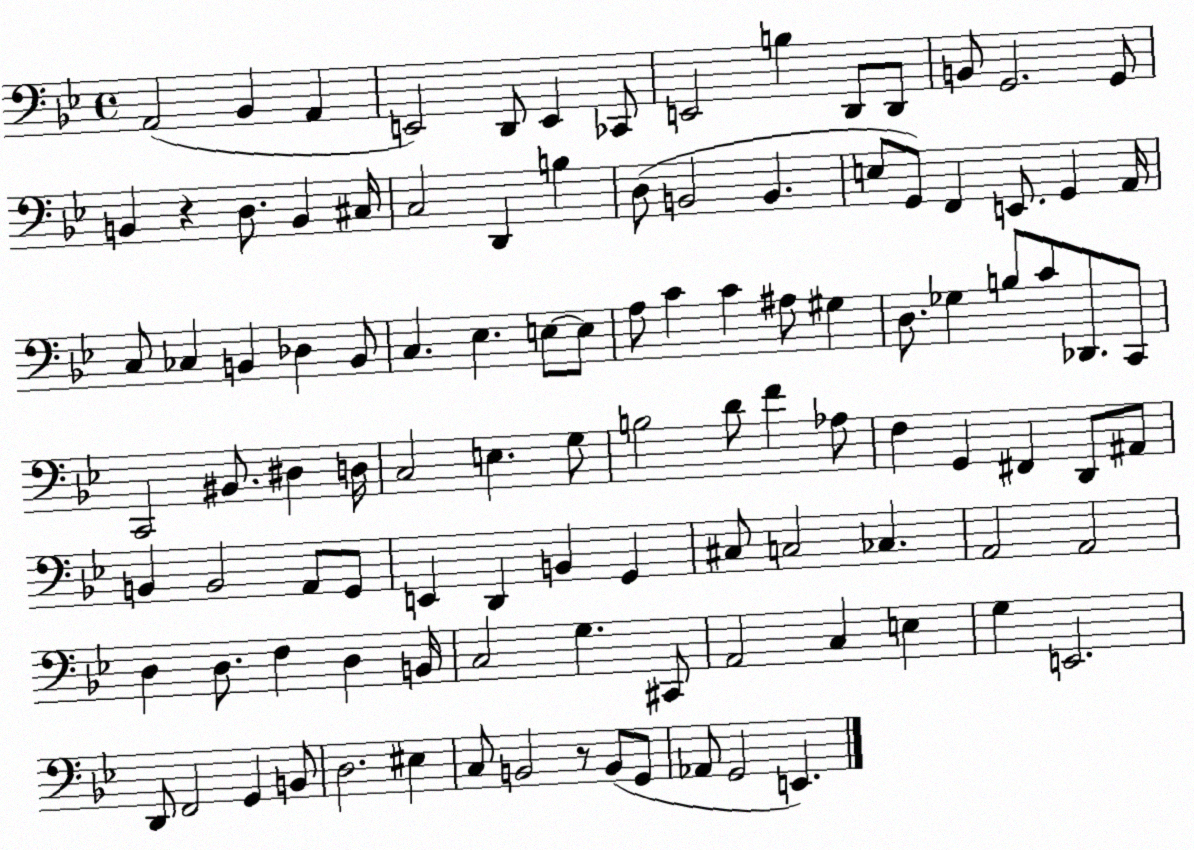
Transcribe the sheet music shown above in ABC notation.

X:1
T:
M:C
L:1/8
K:Bb clef=bass
(A,,4 B,,2 A,,2 | =E,,4) D,, =E,,2 _C,, | =E,,4 =B,2 D,, D,, | =B,, G,,6 G,, |
=B,,2 z2 D,3/2 =B,,2 ^C,/2 | C,4 D,,2 =B,2 | (D, =B,,4 =B,,3 | =E, G,,) F,,2 =E,,3/2 G,,2 A,,/2 |
C, _C,2 =B,,2 _D,2 =B,, | C,3 E,3 =E,- =E, | A, C2 C2 ^A, ^G,2 | D,3/2 _G,2 =B, C _D,,3/2 C,, |
C,,4 ^B,,3/2 ^D,2 =D,/2 | C,4 =E,3 G, | =B,4 D F2 _A, | F,2 G,,2 ^F,,2 D,, ^A,, |
=B,,2 =B,,4 A,, G,, | =E,,2 D,,2 =B,,2 G,,2 | ^C, =C,4 _C,3 | A,,4 A,,4 |
D,2 D,3/2 F,2 D,2 =B,,/2 | C,4 G,3 ^C,, | A,,4 C,2 =E,2 | G,2 =E,,6 |
D,, F,,4 G,,2 =B,, | D,6 ^E,2 | C, =B,,4 z (=B,, G,, | _A,, G,,4 =E,,3) |]